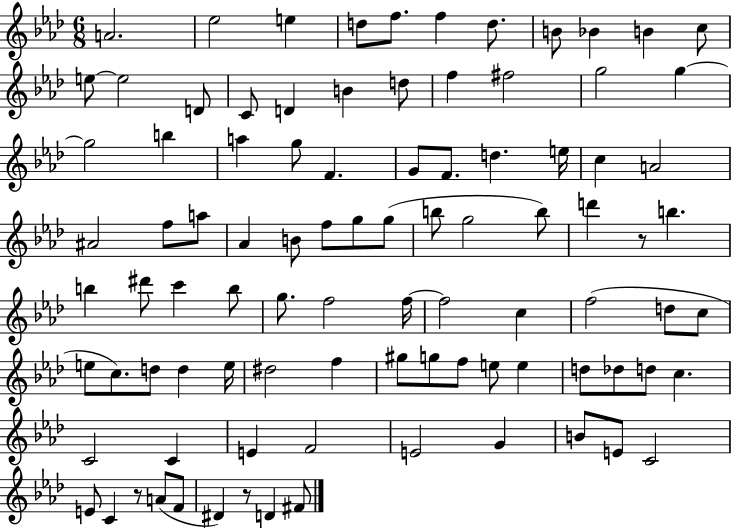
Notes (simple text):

A4/h. Eb5/h E5/q D5/e F5/e. F5/q D5/e. B4/e Bb4/q B4/q C5/e E5/e E5/h D4/e C4/e D4/q B4/q D5/e F5/q F#5/h G5/h G5/q G5/h B5/q A5/q G5/e F4/q. G4/e F4/e. D5/q. E5/s C5/q A4/h A#4/h F5/e A5/e Ab4/q B4/e F5/e G5/e G5/e B5/e G5/h B5/e D6/q R/e B5/q. B5/q D#6/e C6/q B5/e G5/e. F5/h F5/s F5/h C5/q F5/h D5/e C5/e E5/e C5/e. D5/e D5/q E5/s D#5/h F5/q G#5/e G5/e F5/e E5/e E5/q D5/e Db5/e D5/e C5/q. C4/h C4/q E4/q F4/h E4/h G4/q B4/e E4/e C4/h E4/e C4/q R/e A4/e F4/e D#4/q R/e D4/q F#4/e